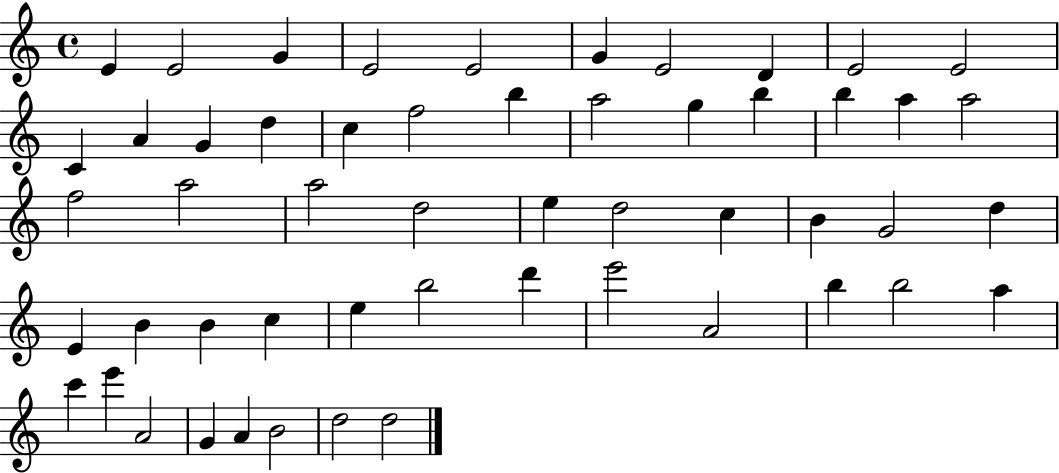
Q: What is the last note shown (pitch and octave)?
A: D5